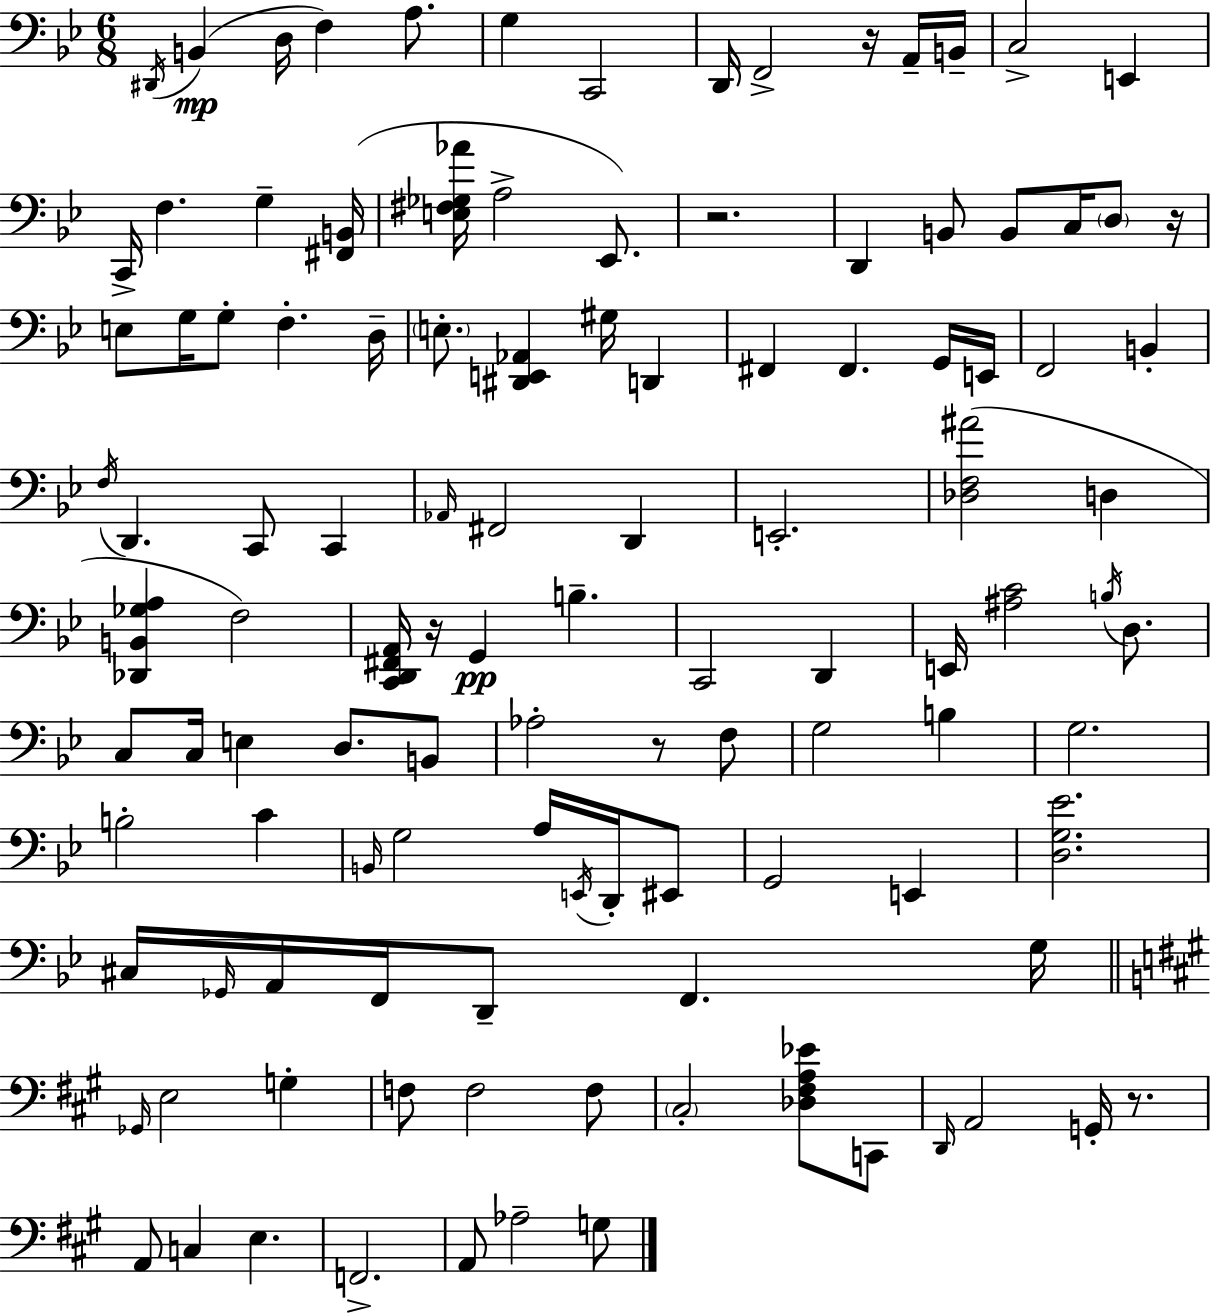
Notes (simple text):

{D#2/s} B2/q D3/s F3/q A3/e. G3/q C2/h D2/s F2/h R/s A2/s B2/s C3/h E2/q C2/s F3/q. G3/q [F#2,B2]/s [E3,F#3,Gb3,Ab4]/s A3/h Eb2/e. R/h. D2/q B2/e B2/e C3/s D3/e R/s E3/e G3/s G3/e F3/q. D3/s E3/e. [D#2,E2,Ab2]/q G#3/s D2/q F#2/q F#2/q. G2/s E2/s F2/h B2/q {F3/s} D2/q. C2/e C2/q {Ab2/s} F#2/h D2/q E2/h. [Db3,F3,A#4]/h D3/q [Db2,B2,Gb3,A3]/q F3/h [C2,D2,F#2,A2]/s R/s G2/q B3/q. C2/h D2/q E2/s [A#3,C4]/h {B3/s} D3/e. C3/e C3/s E3/q D3/e. B2/e Ab3/h R/e F3/e G3/h B3/q G3/h. B3/h C4/q {B2/s} G3/h A3/s {E2/s} D2/s E#2/e G2/h E2/q [D3,G3,Eb4]/h. C#3/s {Gb2/s} A2/s F2/s D2/e F2/q. G3/s {Gb2/s} E3/h G3/q F3/e F3/h F3/e C#3/h [Db3,F#3,A3,Eb4]/e C2/e {D2/s} A2/h G2/s R/e. A2/e C3/q E3/q. F2/h. A2/e Ab3/h G3/e